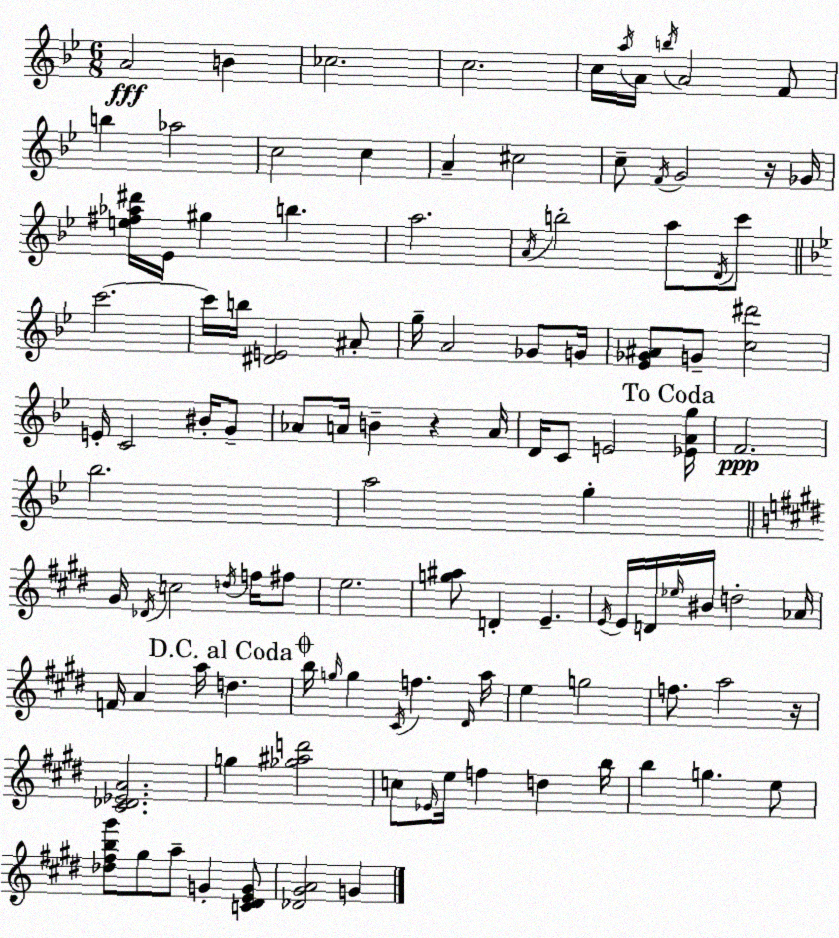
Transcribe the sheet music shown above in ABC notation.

X:1
T:
M:6/8
L:1/8
K:Gm
!fff!A4 =B2 | _c6 | c6 | c/2 {/a/2} A/2 {/=b/2} A4 F |
=b2 _a4 | c4 c2 | !tenuto!A2 ^c4 | !tenuto!c {/F/2} G4 z/2 _G/2 |
[=e^f_a^d']/2 _E/2 ^g2 =b3 | a6 | {/A/2} .=b4 a {/D/2} c' ||
K:Bb
c'6- | c'/2 =b/2 [^D=E]4 .^A | !tenuto!g/2 A4 _G =G/2 | [E_G^A] !tenuto!=G [c^d']4 |
.=E/2 C4 .^B/2 !tenuto!G | _A =A/2 !tenuto!=B2 z2 =A/2 | D/2 C =E4 [_EAg]/2 "^To Coda"| !ppp!F6 |
b6 | a4 .g2 ||
K:E
G/2 {/_D/2} =c4 {/=d/2} =f/2 ^f | e6 | [=g^a] .=D2 !tenuto!E3 | {/E/2} E/2 =D/2 {_e/2} ^B/2 .=d4 _A/2 |
=F/2 A2 a/2 =d3 "^D.C. al Coda"| !coda!b/2 {=g/2} =g2 {/C/2} =f3 {D/2} a/2 | e2 =g4 | =f3/2 a4 z/2 |
[C_D_EA]6 | =g2 [_g^a=d']4 | =c {_E/2} =e/2 =f2 =d2 b/2 | b2 =g3 e |
[_dfbg'] g !tenuto!a .=G2 [=C^DE=G] | [_DGA]4 =G2 |]